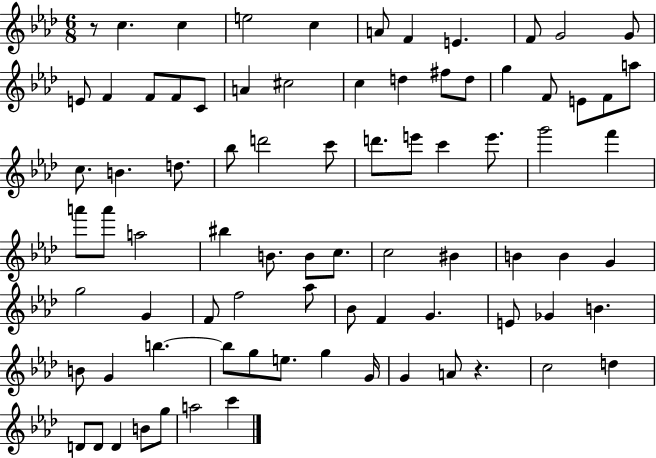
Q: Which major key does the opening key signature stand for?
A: Ab major